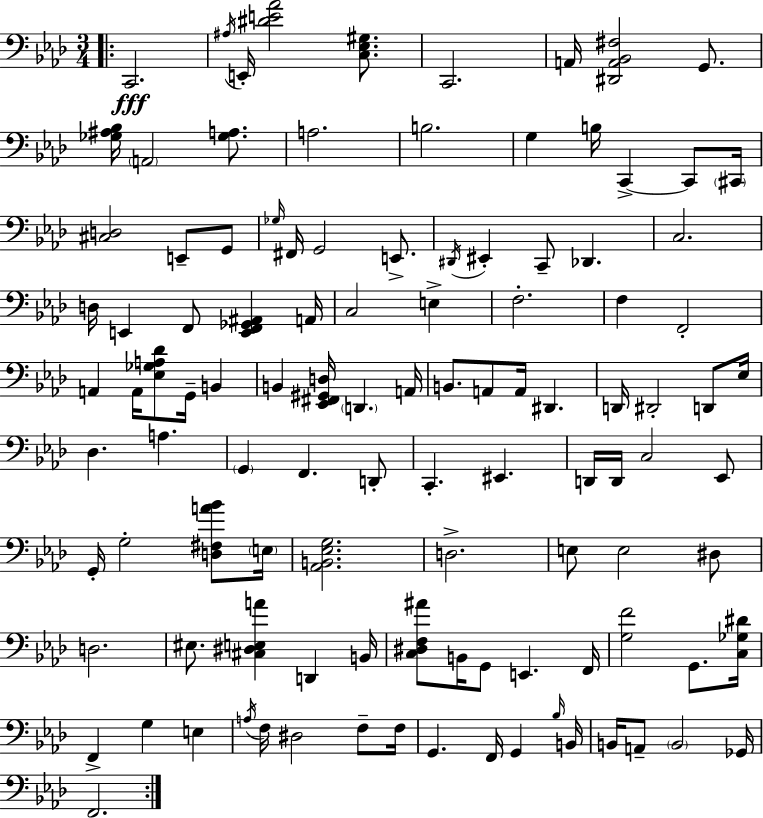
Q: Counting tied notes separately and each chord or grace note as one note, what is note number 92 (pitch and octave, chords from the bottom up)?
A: F2